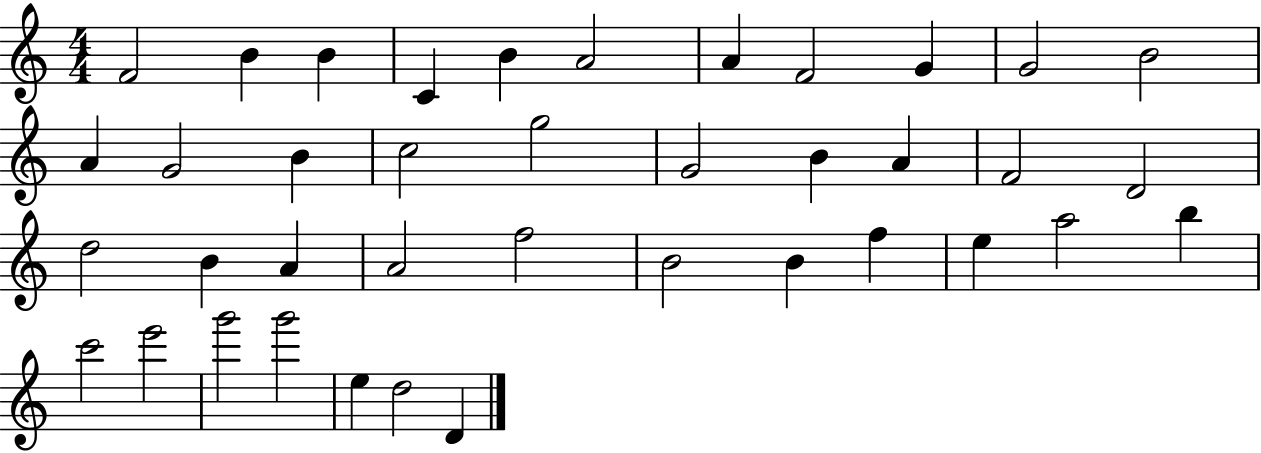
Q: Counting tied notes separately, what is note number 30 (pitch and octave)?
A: E5